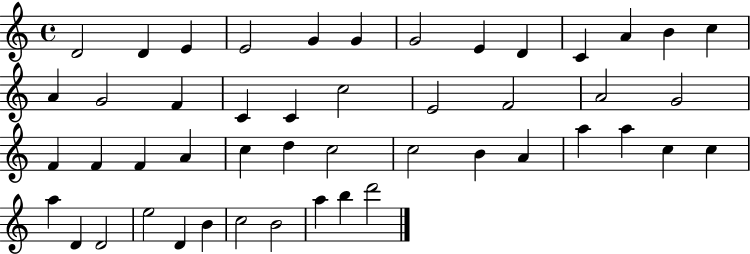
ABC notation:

X:1
T:
M:C
L:1/8
K:C
D4 D2 E2 | E4 G2 G2 | G4 E2 D2 | C2 A2 B2 c2 |
A2 G4 F2 | C2 C2 c4 | E4 F4 | A4 G4 |
F2 F2 F2 A2 | c2 d2 c4 | c4 B2 A2 | a2 a2 c2 c2 |
a2 D2 D4 | e4 D2 B2 | c4 B4 | a2 b2 d'4 |]